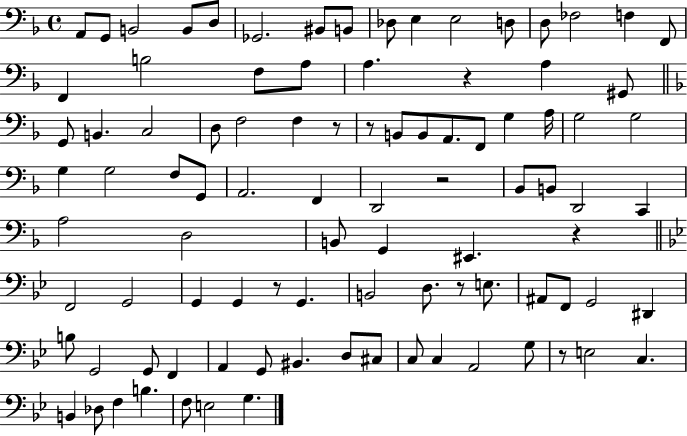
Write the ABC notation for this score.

X:1
T:
M:C
L:1/8
K:F clef=bass
A,, G,, =B,,4 =B,, D, | _G,,6 ^B,, =B,, | _D, E,2 E,4 =D, | D, _F,4 =F,2 =F,, |
F,,2 =B,4 F, A, | A,3 z2 A,2 ^G,, ||
K:F clef=bass
G,, =B,,3 C,4 | D, F,4 F,2 z | z =B,, =B,, A,,3/2 F,, G,2 A,/2 | G,4 G,4 |
G,2 G,4 F, G,, | A,,6 F,,2 | D,,4 z4 | B,, =B,, D,,4 C,,2 |
A,4 D,4 | =B,, G,,2 ^E,,3 z2 ||
K:Gm clef=bass
F,,4 G,,4 | G,,2 G,,2 z G,,3 | =B,,4 D,3/2 z =E,3/2 | ^A,, F,, G,,4 ^D,,2 |
=B, G,,4 G,, F,,2 | A,,2 G,, ^B,,3 D, ^C, | C, C,2 A,,4 G, | z =E,4 C,3 |
=B,,2 _D, F,2 =B,3 | F, =E,4 G,3 |]